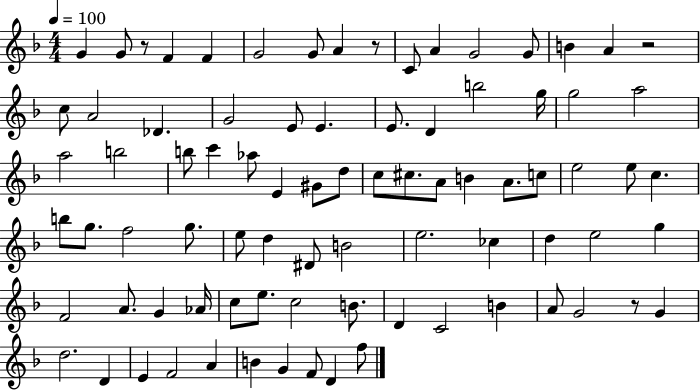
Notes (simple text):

G4/q G4/e R/e F4/q F4/q G4/h G4/e A4/q R/e C4/e A4/q G4/h G4/e B4/q A4/q R/h C5/e A4/h Db4/q. G4/h E4/e E4/q. E4/e. D4/q B5/h G5/s G5/h A5/h A5/h B5/h B5/e C6/q Ab5/e E4/q G#4/e D5/e C5/e C#5/e. A4/e B4/q A4/e. C5/e E5/h E5/e C5/q. B5/e G5/e. F5/h G5/e. E5/e D5/q D#4/e B4/h E5/h. Cb5/q D5/q E5/h G5/q F4/h A4/e. G4/q Ab4/s C5/e E5/e. C5/h B4/e. D4/q C4/h B4/q A4/e G4/h R/e G4/q D5/h. D4/q E4/q F4/h A4/q B4/q G4/q F4/e D4/q F5/e